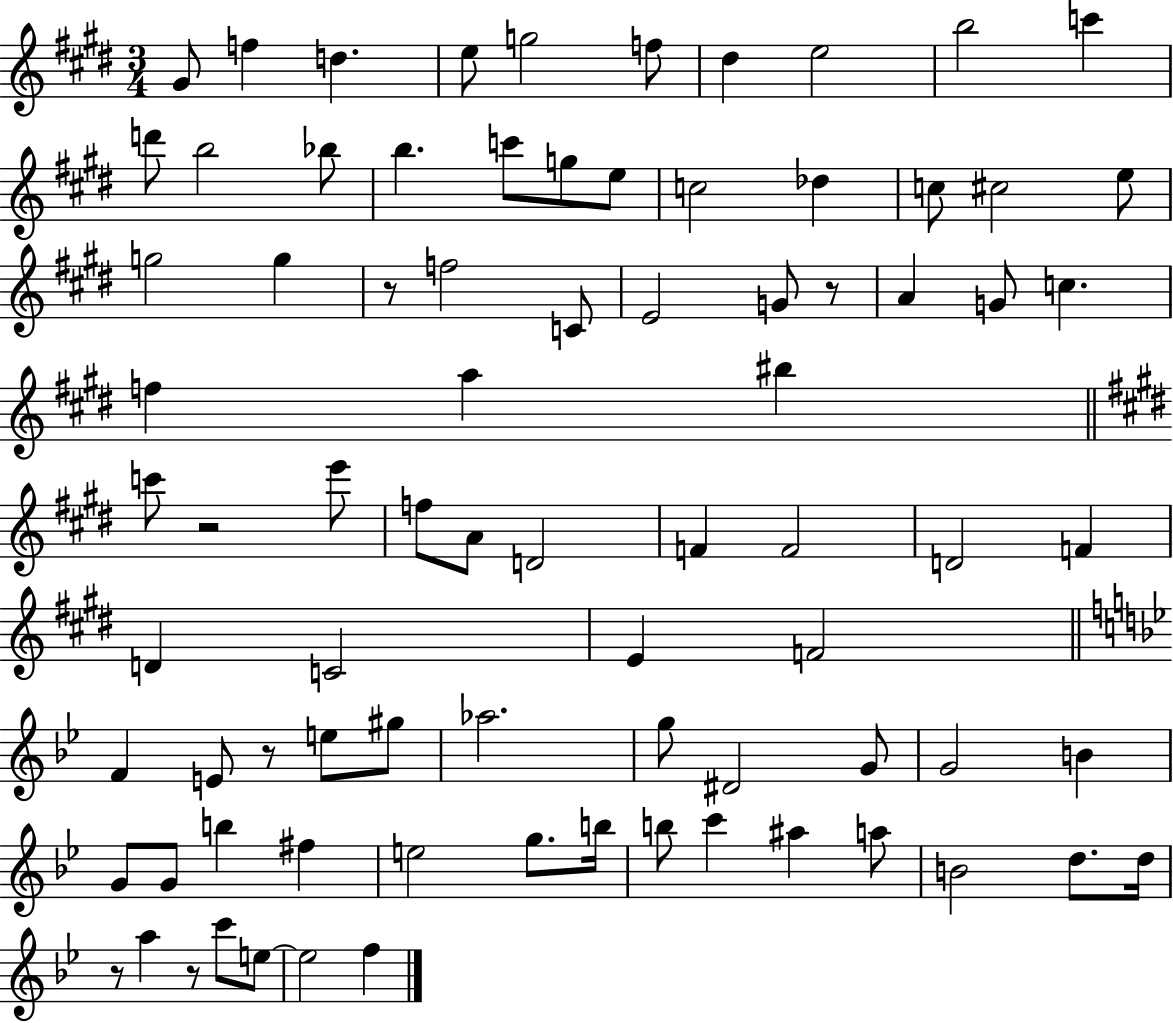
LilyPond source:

{
  \clef treble
  \numericTimeSignature
  \time 3/4
  \key e \major
  gis'8 f''4 d''4. | e''8 g''2 f''8 | dis''4 e''2 | b''2 c'''4 | \break d'''8 b''2 bes''8 | b''4. c'''8 g''8 e''8 | c''2 des''4 | c''8 cis''2 e''8 | \break g''2 g''4 | r8 f''2 c'8 | e'2 g'8 r8 | a'4 g'8 c''4. | \break f''4 a''4 bis''4 | \bar "||" \break \key e \major c'''8 r2 e'''8 | f''8 a'8 d'2 | f'4 f'2 | d'2 f'4 | \break d'4 c'2 | e'4 f'2 | \bar "||" \break \key g \minor f'4 e'8 r8 e''8 gis''8 | aes''2. | g''8 dis'2 g'8 | g'2 b'4 | \break g'8 g'8 b''4 fis''4 | e''2 g''8. b''16 | b''8 c'''4 ais''4 a''8 | b'2 d''8. d''16 | \break r8 a''4 r8 c'''8 e''8~ | e''2 f''4 | \bar "|."
}